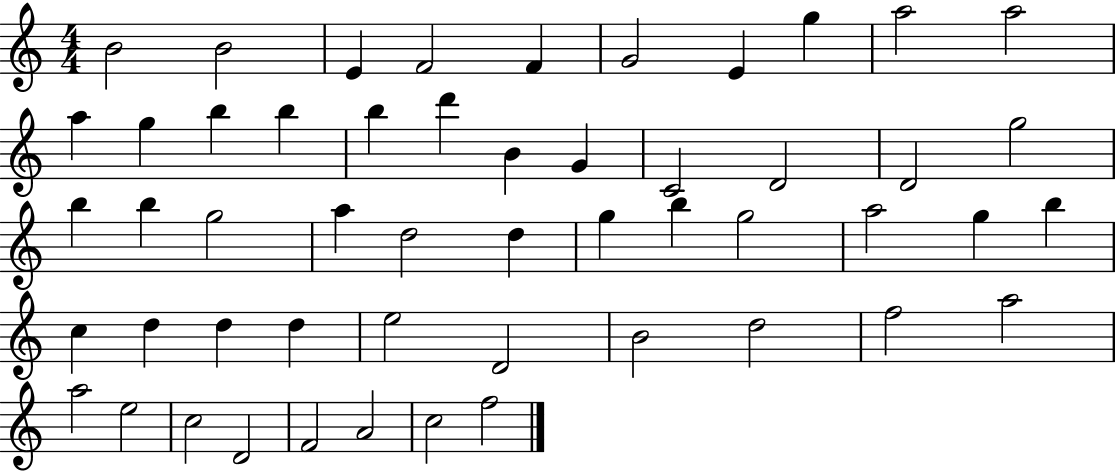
{
  \clef treble
  \numericTimeSignature
  \time 4/4
  \key c \major
  b'2 b'2 | e'4 f'2 f'4 | g'2 e'4 g''4 | a''2 a''2 | \break a''4 g''4 b''4 b''4 | b''4 d'''4 b'4 g'4 | c'2 d'2 | d'2 g''2 | \break b''4 b''4 g''2 | a''4 d''2 d''4 | g''4 b''4 g''2 | a''2 g''4 b''4 | \break c''4 d''4 d''4 d''4 | e''2 d'2 | b'2 d''2 | f''2 a''2 | \break a''2 e''2 | c''2 d'2 | f'2 a'2 | c''2 f''2 | \break \bar "|."
}